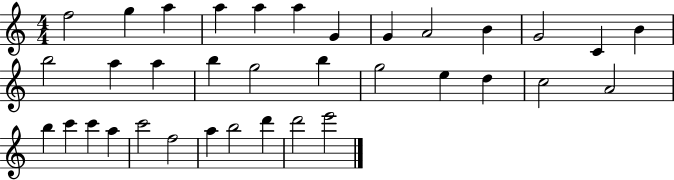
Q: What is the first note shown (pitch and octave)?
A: F5